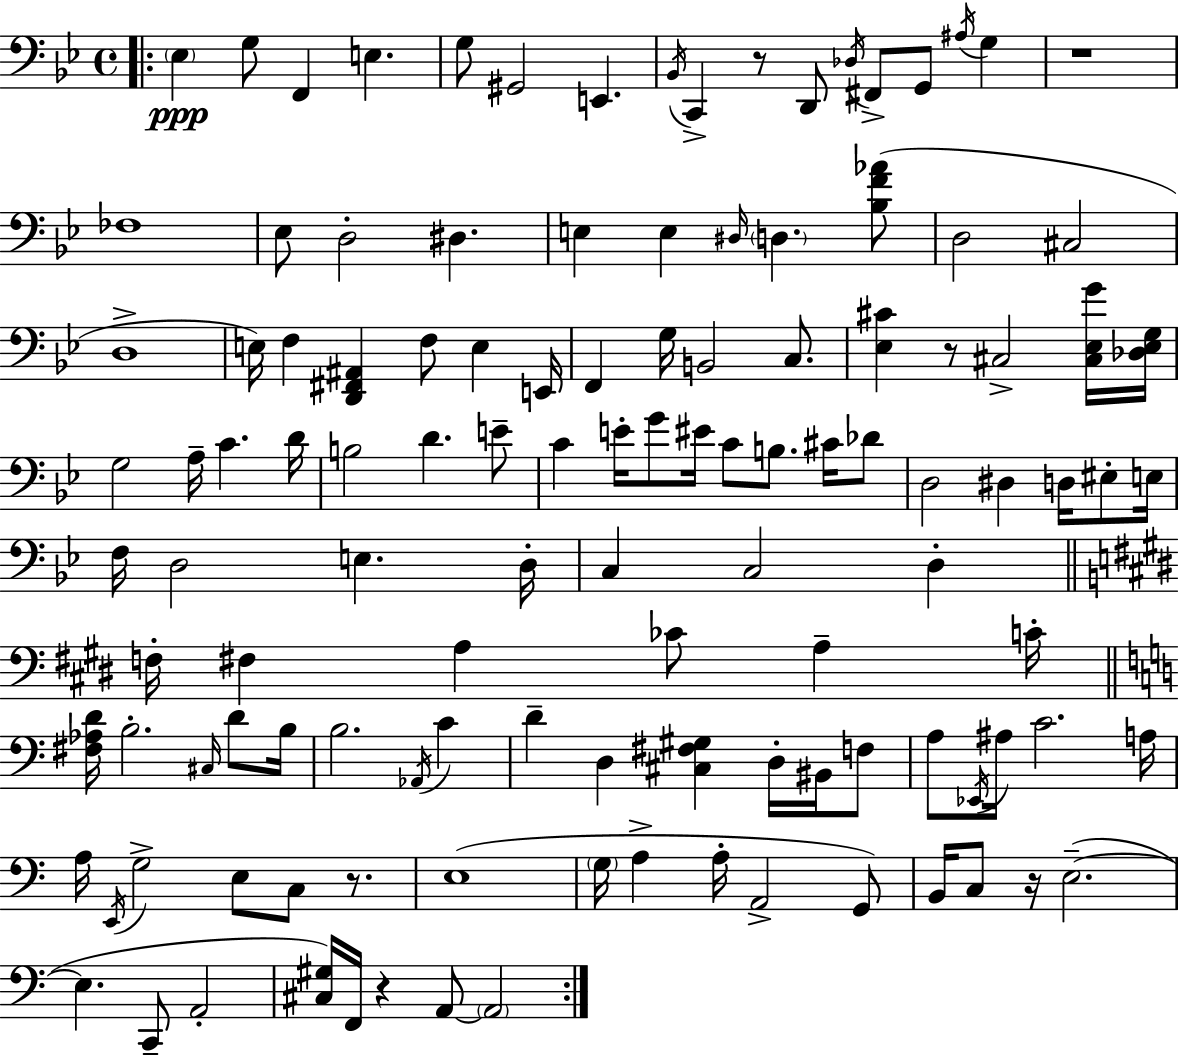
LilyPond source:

{
  \clef bass
  \time 4/4
  \defaultTimeSignature
  \key bes \major
  \repeat volta 2 { \bar ".|:" \parenthesize ees4\ppp g8 f,4 e4. | g8 gis,2 e,4. | \acciaccatura { bes,16 } c,4-> r8 d,8 \acciaccatura { des16 } fis,8-> g,8 \acciaccatura { ais16 } g4 | r1 | \break fes1 | ees8 d2-. dis4. | e4 e4 \grace { dis16 } \parenthesize d4. <bes f' aes'>8( | d2 cis2 | \break d1-> | e16) f4 <d, fis, ais,>4 f8 e4 e,16 | f,4 g16 b,2 c8. | <ees cis'>4 r8 cis2-> <cis ees g'>16 <des ees g>16 | \break g2 a16-- c'4. d'16 | b2 d'4. e'8-- | c'4 e'16-. g'8 eis'16 c'8 b8. cis'16 des'8 | d2 dis4 d16 eis8-. e16 | \break f16 d2 e4. d16-. | c4 c2 d4-. | \bar "||" \break \key e \major f16-. fis4 a4 ces'8 a4-- c'16-. | \bar "||" \break \key a \minor <fis aes d'>16 b2.-. \grace { cis16 } d'8 b16 | b2. \acciaccatura { aes,16 } c'4 | d'4-- d4 <cis fis gis>4 d16-. bis,16 f8 | a8 \acciaccatura { ees,16 } ais16 c'2. a16 | \break a16 \acciaccatura { e,16 } g2-> e8 c8 r8. | e1( | \parenthesize g16 a4-> a16-. a,2-> g,8) | b,16 c8 r16 e2.--~( | \break e4. c,8-- a,2-. | <cis gis>16) f,16 r4 a,8~ \parenthesize a,2 | }
}